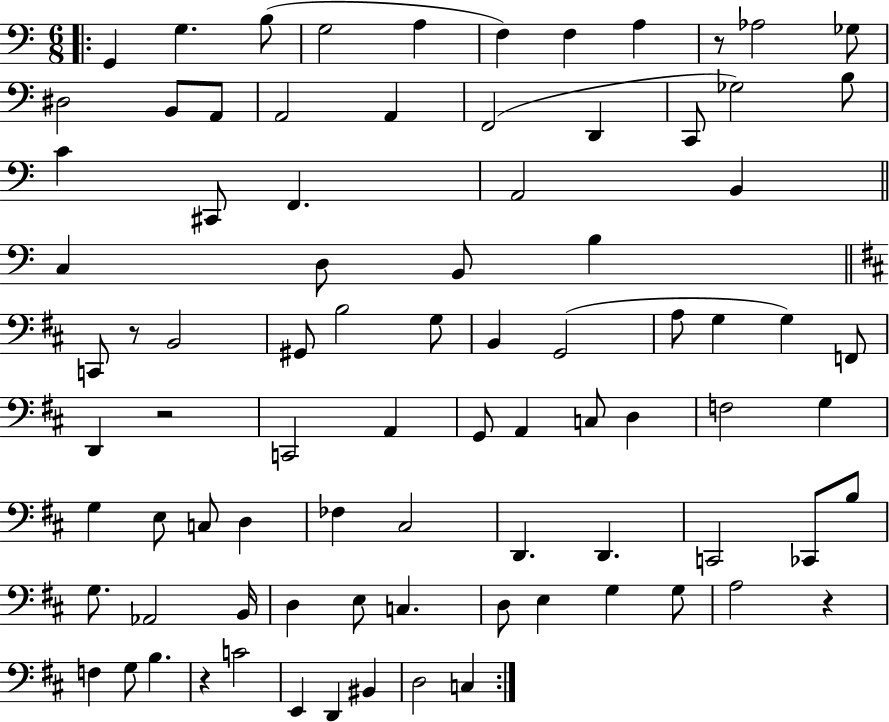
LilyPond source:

{
  \clef bass
  \numericTimeSignature
  \time 6/8
  \key c \major
  \repeat volta 2 { \bar ".|:" g,4 g4. b8( | g2 a4 | f4) f4 a4 | r8 aes2 ges8 | \break dis2 b,8 a,8 | a,2 a,4 | f,2( d,4 | c,8 ges2) b8 | \break c'4 cis,8 f,4. | a,2 b,4 | \bar "||" \break \key a \minor c4 d8 b,8 b4 | \bar "||" \break \key b \minor c,8 r8 b,2 | gis,8 b2 g8 | b,4 g,2( | a8 g4 g4) f,8 | \break d,4 r2 | c,2 a,4 | g,8 a,4 c8 d4 | f2 g4 | \break g4 e8 c8 d4 | fes4 cis2 | d,4. d,4. | c,2 ces,8 b8 | \break g8. aes,2 b,16 | d4 e8 c4. | d8 e4 g4 g8 | a2 r4 | \break f4 g8 b4. | r4 c'2 | e,4 d,4 bis,4 | d2 c4 | \break }
}